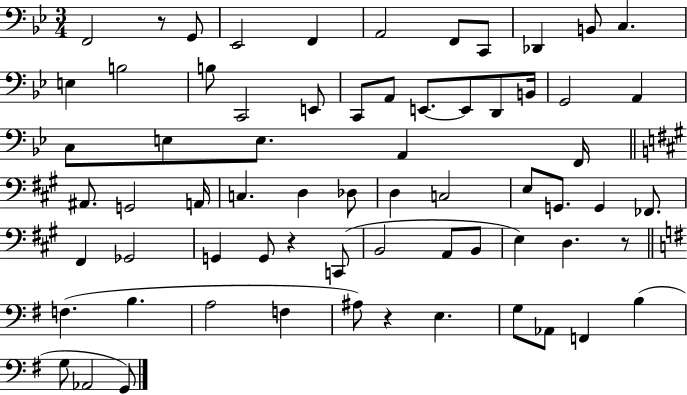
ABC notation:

X:1
T:
M:3/4
L:1/8
K:Bb clef=bass
F,,4 z G,, | E,,4 F,,2 | A,,4 F,, C,, | _D,,2 =B,, C,3 |
=E,2 =B,4 | =B, C,,4 =E,, | C,, A,, =E,,3/2- =E,, D,, =B,,/2 | G,,4 A,,2 |
C, =E, =E,3/2 A,,2 F,,/2 ||
K:A clef=bass
^A,,3/2 =G,,4 =A,,/2 | =C,3 D,2 _D, | D,2 =C,4 | E, =G,,3/2 =G,,2 _F,,3/2 |
F,,2 _G,,4 | =G,,2 =G,, z2 (=C,, | B,,4 A,, B,, | E,2) D,3 z ||
K:Em clef=bass
(=F,3 B,3 | A,4 =F,2 | ^A,) z2 E,3 | G, _A,, =F,,2 (B,2 |
G, _A,,4 G,,) |]